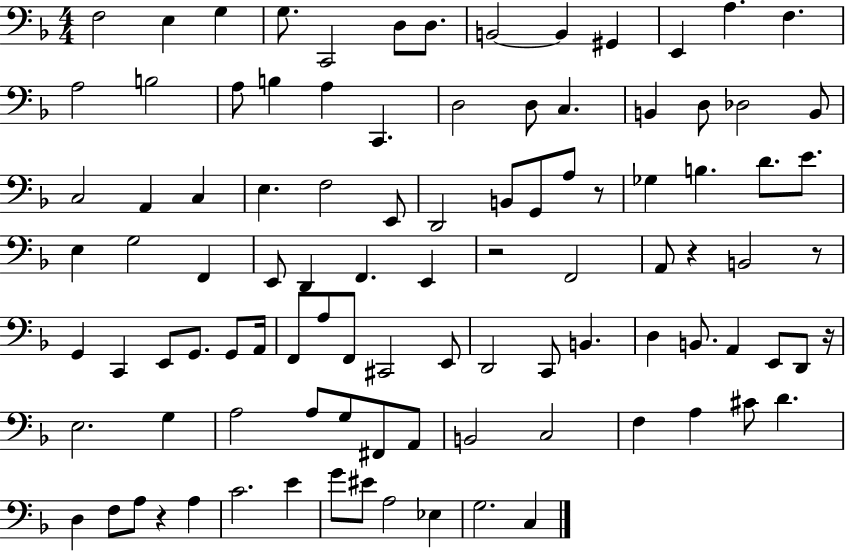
{
  \clef bass
  \numericTimeSignature
  \time 4/4
  \key f \major
  f2 e4 g4 | g8. c,2 d8 d8. | b,2~ b,4 gis,4 | e,4 a4. f4. | \break a2 b2 | a8 b4 a4 c,4. | d2 d8 c4. | b,4 d8 des2 b,8 | \break c2 a,4 c4 | e4. f2 e,8 | d,2 b,8 g,8 a8 r8 | ges4 b4. d'8. e'8. | \break e4 g2 f,4 | e,8 d,4 f,4. e,4 | r2 f,2 | a,8 r4 b,2 r8 | \break g,4 c,4 e,8 g,8. g,8 a,16 | f,8 a8 f,8 cis,2 e,8 | d,2 c,8 b,4. | d4 b,8. a,4 e,8 d,8 r16 | \break e2. g4 | a2 a8 g8 fis,8 a,8 | b,2 c2 | f4 a4 cis'8 d'4. | \break d4 f8 a8 r4 a4 | c'2. e'4 | g'8 eis'8 a2 ees4 | g2. c4 | \break \bar "|."
}